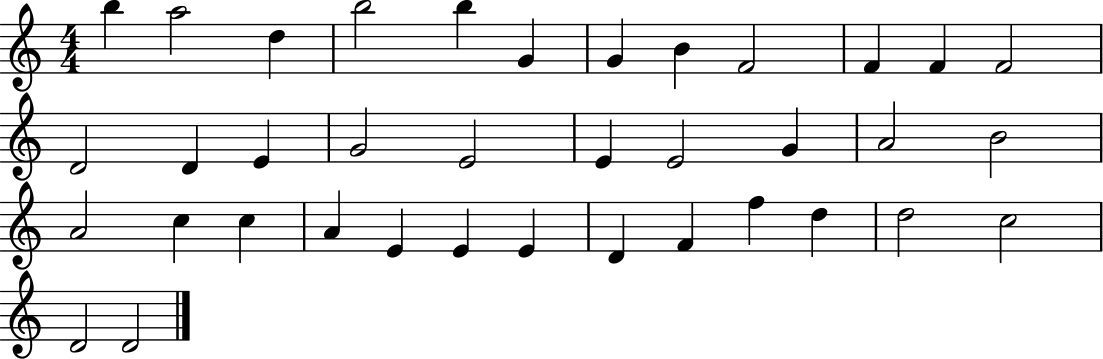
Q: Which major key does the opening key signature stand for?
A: C major